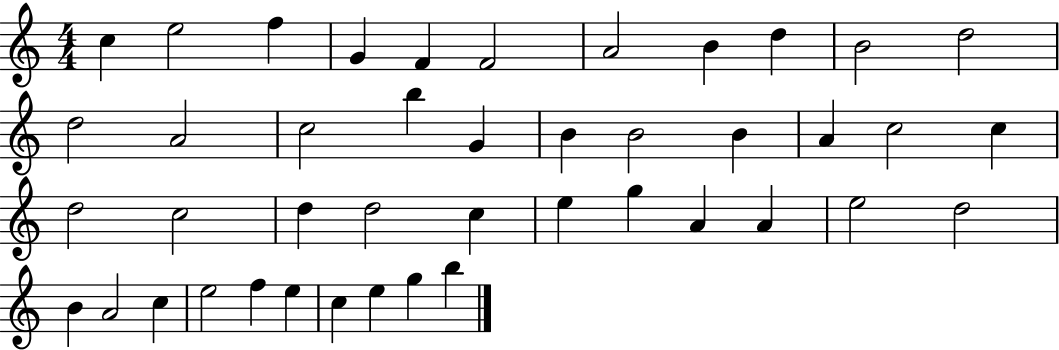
C5/q E5/h F5/q G4/q F4/q F4/h A4/h B4/q D5/q B4/h D5/h D5/h A4/h C5/h B5/q G4/q B4/q B4/h B4/q A4/q C5/h C5/q D5/h C5/h D5/q D5/h C5/q E5/q G5/q A4/q A4/q E5/h D5/h B4/q A4/h C5/q E5/h F5/q E5/q C5/q E5/q G5/q B5/q